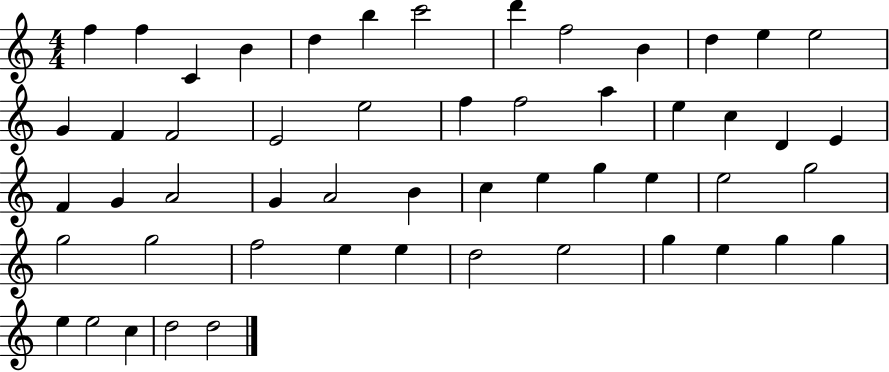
X:1
T:
M:4/4
L:1/8
K:C
f2 f2 C2 B2 | d2 b2 c'4 | d'2 f4 B2 | d2 e2 e4 |
G2 F2 F4 | E4 e4 | f2 f4 a2 | e2 c2 D2 E2 |
F2 G2 A4 | G2 A4 B2 | c2 e2 g2 e2 | e4 g4 |
g4 g4 | f4 e2 e2 | d4 e4 | g2 e2 g2 g2 |
e2 e4 c2 | d4 d4 |]